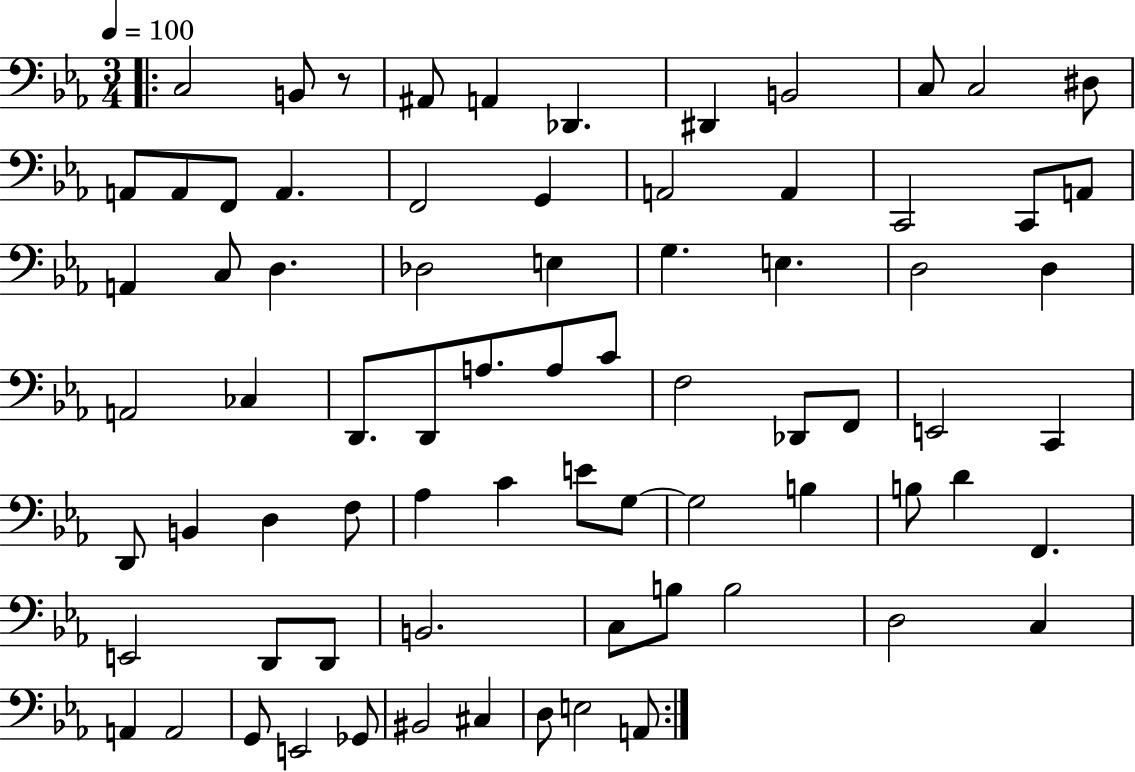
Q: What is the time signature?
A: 3/4